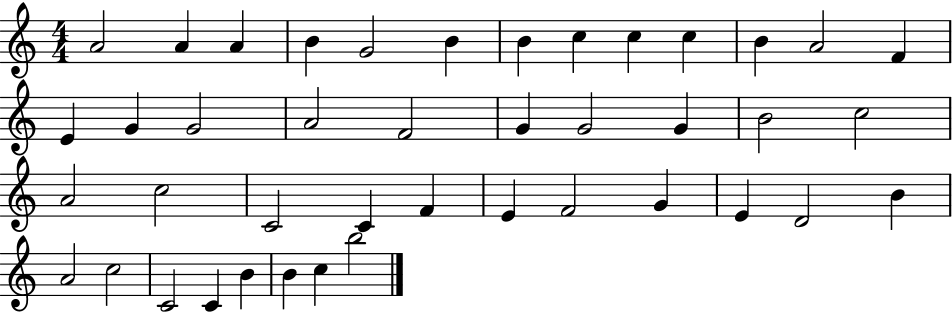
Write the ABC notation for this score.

X:1
T:
M:4/4
L:1/8
K:C
A4 A2 A2 | B2 G4 B2 | B2 c2 c2 c2 | B2 A4 F2 |
E2 G2 G4 | A4 F4 | G2 G4 G2 | B4 c4 |
A4 c4 | C4 C2 F2 | E2 F4 G2 | E2 D4 B2 |
A4 c4 | C4 C2 B2 | B2 c2 b4 |]